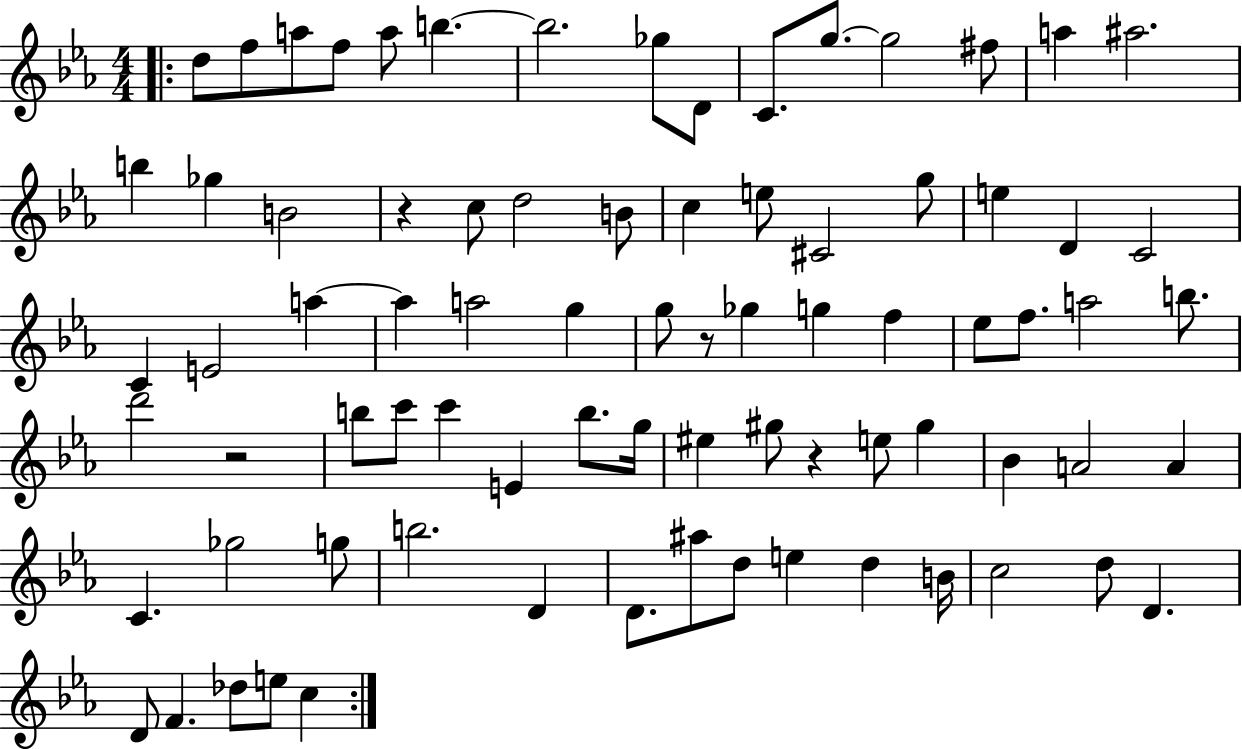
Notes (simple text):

D5/e F5/e A5/e F5/e A5/e B5/q. B5/h. Gb5/e D4/e C4/e. G5/e. G5/h F#5/e A5/q A#5/h. B5/q Gb5/q B4/h R/q C5/e D5/h B4/e C5/q E5/e C#4/h G5/e E5/q D4/q C4/h C4/q E4/h A5/q A5/q A5/h G5/q G5/e R/e Gb5/q G5/q F5/q Eb5/e F5/e. A5/h B5/e. D6/h R/h B5/e C6/e C6/q E4/q B5/e. G5/s E#5/q G#5/e R/q E5/e G#5/q Bb4/q A4/h A4/q C4/q. Gb5/h G5/e B5/h. D4/q D4/e. A#5/e D5/e E5/q D5/q B4/s C5/h D5/e D4/q. D4/e F4/q. Db5/e E5/e C5/q